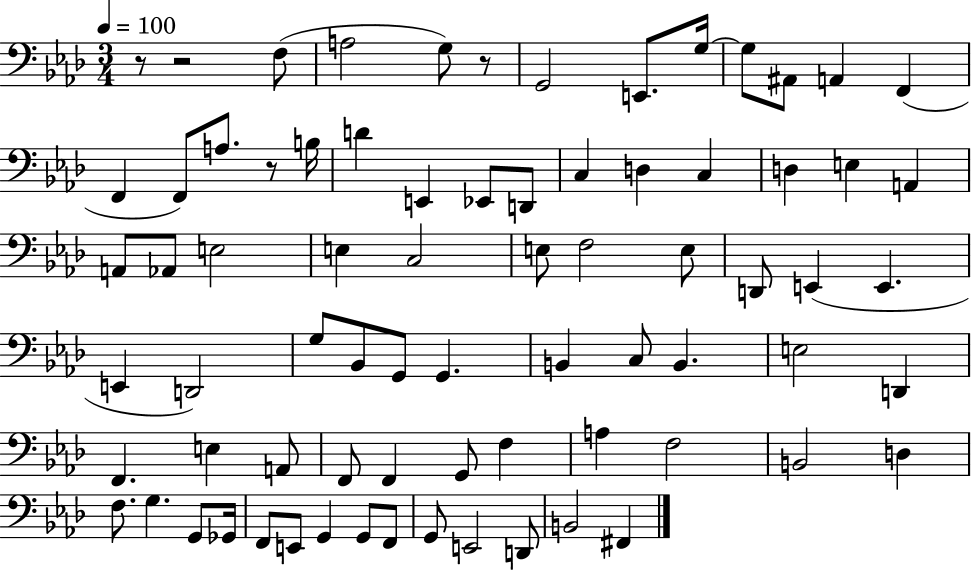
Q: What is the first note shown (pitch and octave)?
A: F3